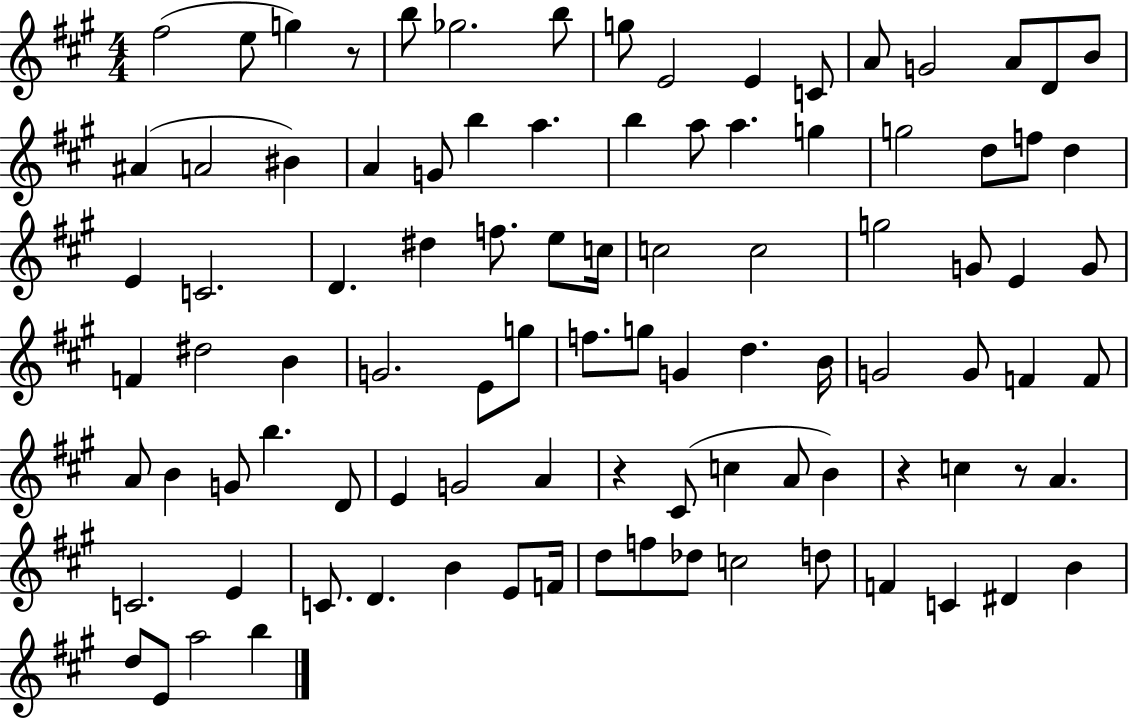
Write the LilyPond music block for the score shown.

{
  \clef treble
  \numericTimeSignature
  \time 4/4
  \key a \major
  fis''2( e''8 g''4) r8 | b''8 ges''2. b''8 | g''8 e'2 e'4 c'8 | a'8 g'2 a'8 d'8 b'8 | \break ais'4( a'2 bis'4) | a'4 g'8 b''4 a''4. | b''4 a''8 a''4. g''4 | g''2 d''8 f''8 d''4 | \break e'4 c'2. | d'4. dis''4 f''8. e''8 c''16 | c''2 c''2 | g''2 g'8 e'4 g'8 | \break f'4 dis''2 b'4 | g'2. e'8 g''8 | f''8. g''8 g'4 d''4. b'16 | g'2 g'8 f'4 f'8 | \break a'8 b'4 g'8 b''4. d'8 | e'4 g'2 a'4 | r4 cis'8( c''4 a'8 b'4) | r4 c''4 r8 a'4. | \break c'2. e'4 | c'8. d'4. b'4 e'8 f'16 | d''8 f''8 des''8 c''2 d''8 | f'4 c'4 dis'4 b'4 | \break d''8 e'8 a''2 b''4 | \bar "|."
}